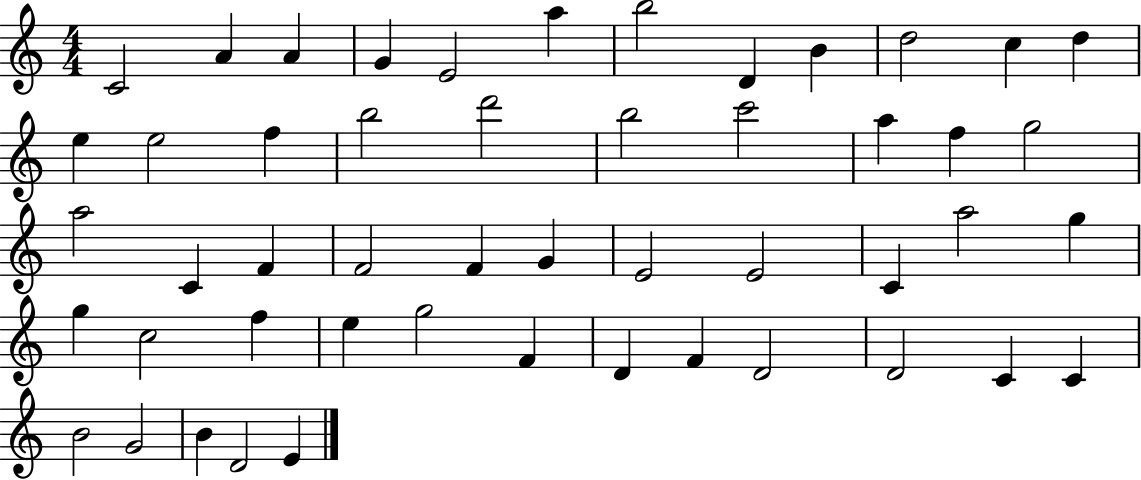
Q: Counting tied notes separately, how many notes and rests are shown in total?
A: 50